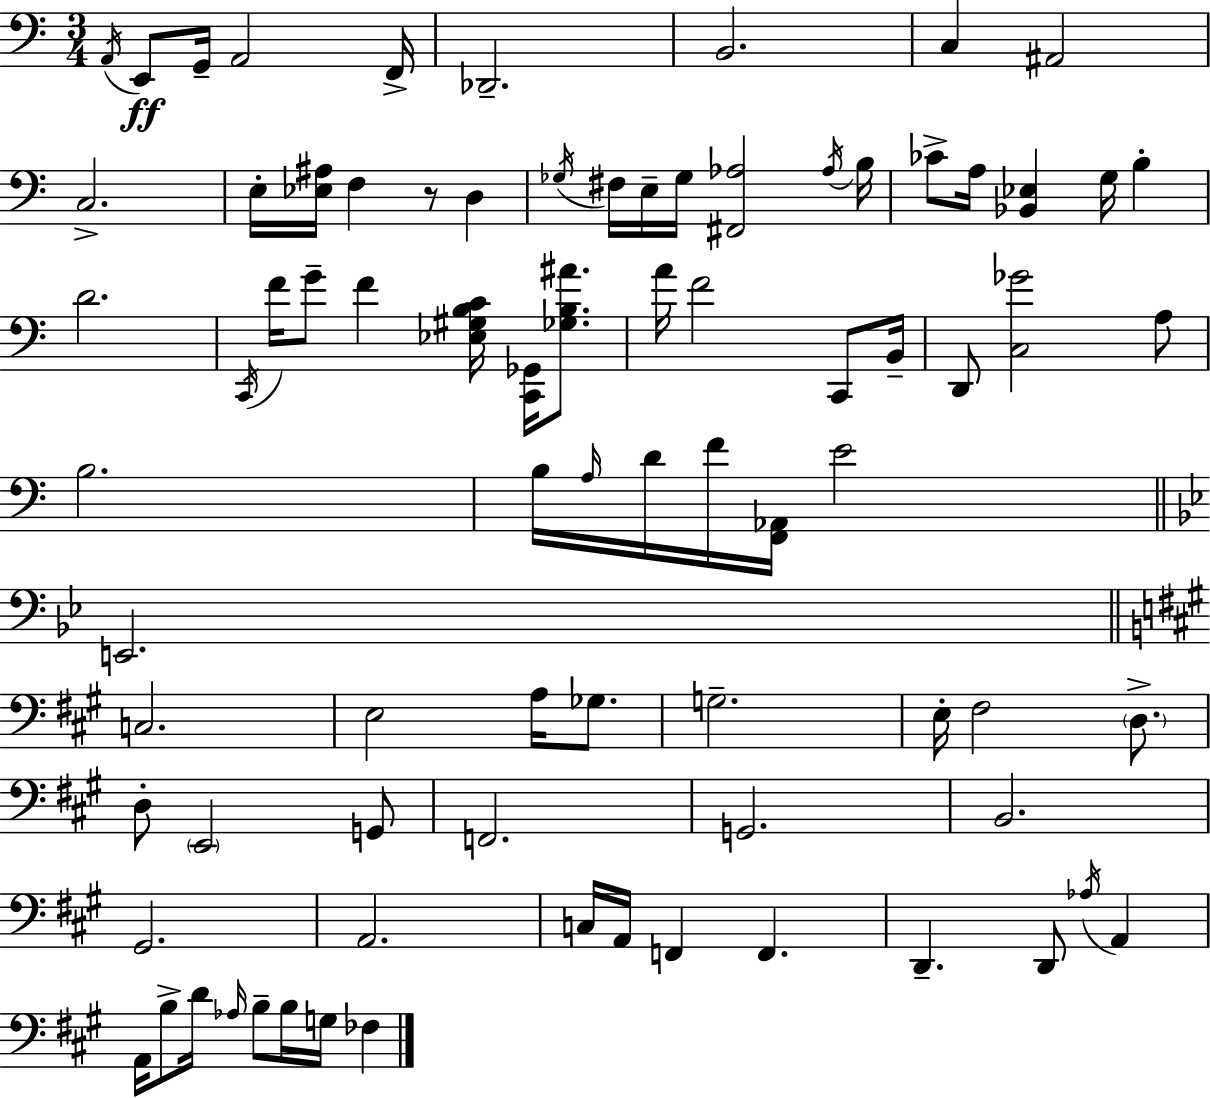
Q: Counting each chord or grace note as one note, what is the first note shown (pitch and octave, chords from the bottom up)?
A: A2